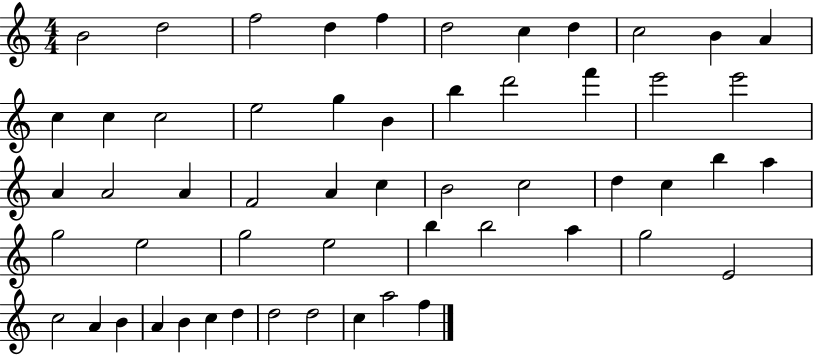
X:1
T:
M:4/4
L:1/8
K:C
B4 d4 | f4 d2 f2 | d4 c2 d2 | c4 B2 A2 |
c2 c2 c4 | e4 g2 B2 | b2 d'4 f'2 | e'4 e'4 |
A2 A4 A2 | F4 A2 c2 | B4 c4 | d2 c2 b2 a2 |
g4 e4 | g4 e4 | b2 b4 a2 | g4 E4 |
c4 A2 B2 | A2 B2 c2 d2 | d4 d4 | c2 a4 f2 |]